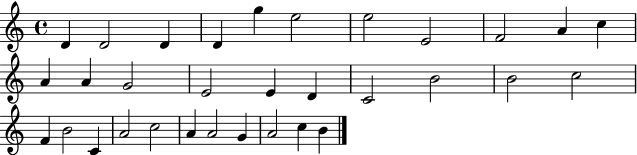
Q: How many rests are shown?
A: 0